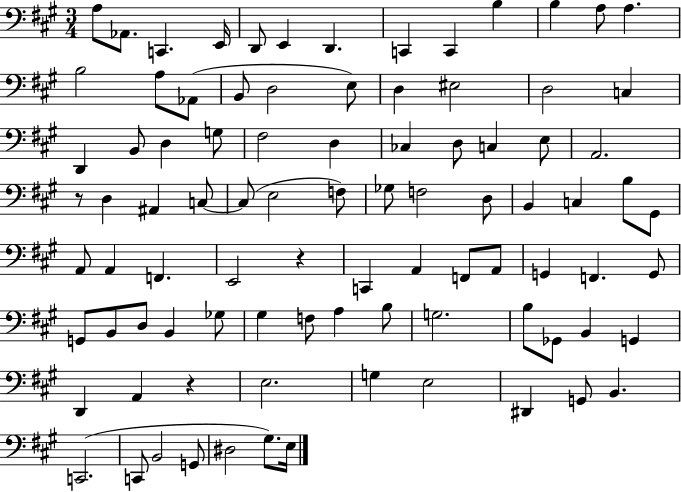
A3/e Ab2/e. C2/q. E2/s D2/e E2/q D2/q. C2/q C2/q B3/q B3/q A3/e A3/q. B3/h A3/e Ab2/e B2/e D3/h E3/e D3/q E#3/h D3/h C3/q D2/q B2/e D3/q G3/e F#3/h D3/q Cb3/q D3/e C3/q E3/e A2/h. R/e D3/q A#2/q C3/e C3/e E3/h F3/e Gb3/e F3/h D3/e B2/q C3/q B3/e G#2/e A2/e A2/q F2/q. E2/h R/q C2/q A2/q F2/e A2/e G2/q F2/q. G2/e G2/e B2/e D3/e B2/q Gb3/e G#3/q F3/e A3/q B3/e G3/h. B3/e Gb2/e B2/q G2/q D2/q A2/q R/q E3/h. G3/q E3/h D#2/q G2/e B2/q. C2/h. C2/e B2/h G2/e D#3/h G#3/e. E3/s